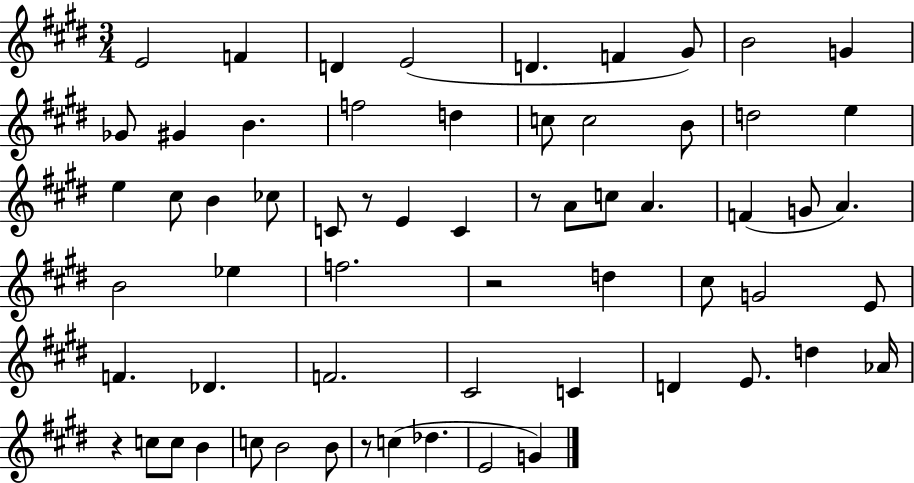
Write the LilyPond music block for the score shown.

{
  \clef treble
  \numericTimeSignature
  \time 3/4
  \key e \major
  e'2 f'4 | d'4 e'2( | d'4. f'4 gis'8) | b'2 g'4 | \break ges'8 gis'4 b'4. | f''2 d''4 | c''8 c''2 b'8 | d''2 e''4 | \break e''4 cis''8 b'4 ces''8 | c'8 r8 e'4 c'4 | r8 a'8 c''8 a'4. | f'4( g'8 a'4.) | \break b'2 ees''4 | f''2. | r2 d''4 | cis''8 g'2 e'8 | \break f'4. des'4. | f'2. | cis'2 c'4 | d'4 e'8. d''4 aes'16 | \break r4 c''8 c''8 b'4 | c''8 b'2 b'8 | r8 c''4( des''4. | e'2 g'4) | \break \bar "|."
}